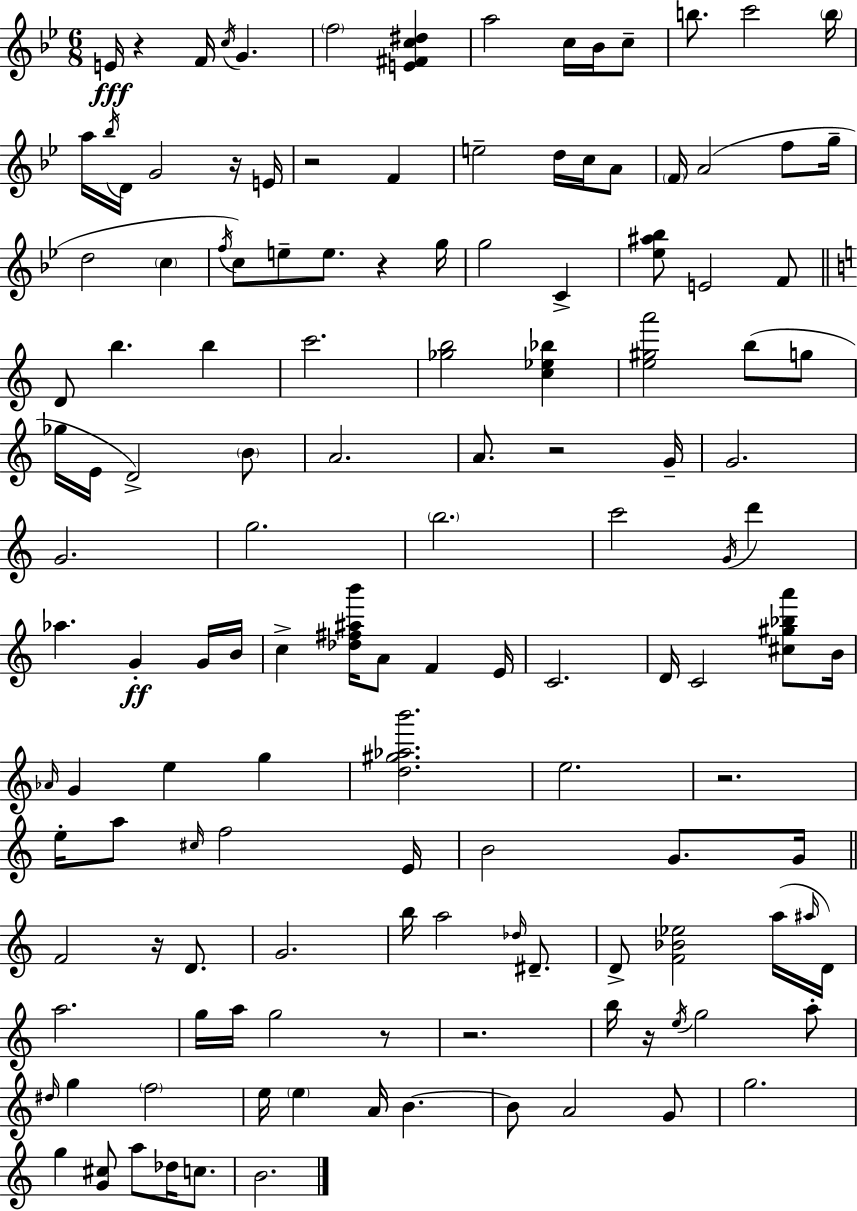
E4/s R/q F4/s {C5/s} G4/q. F5/h [E4,F#4,C5,D#5]/q A5/h C5/s Bb4/s C5/e B5/e. C6/h B5/s A5/s {Bb5/s} D4/s G4/h R/s E4/s R/h F4/q E5/h D5/s C5/s A4/e F4/s A4/h F5/e G5/s D5/h C5/q {F5/s} C5/e E5/e E5/e. R/q G5/s G5/h C4/q [Eb5,A#5,Bb5]/e E4/h F4/e D4/e B5/q. B5/q C6/h. [Gb5,B5]/h [C5,Eb5,Bb5]/q [E5,G#5,A6]/h B5/e G5/e Gb5/s E4/s D4/h B4/e A4/h. A4/e. R/h G4/s G4/h. G4/h. G5/h. B5/h. C6/h {G4/s} D6/q Ab5/q. G4/q G4/s B4/s C5/q [Db5,F#5,A#5,B6]/s A4/e F4/q E4/s C4/h. D4/s C4/h [C#5,G#5,Bb5,A6]/e B4/s {Ab4/s} G4/q E5/q G5/q [D5,G#5,Ab5,B6]/h. E5/h. R/h. E5/s A5/e {C#5/s} F5/h E4/s B4/h G4/e. G4/s F4/h R/s D4/e. G4/h. B5/s A5/h {Db5/s} D#4/e. D4/e [F4,Bb4,Eb5]/h A5/s {A#5/s} D4/s A5/h. G5/s A5/s G5/h R/e R/h. B5/s R/s {E5/s} G5/h A5/e {D#5/s} G5/q F5/h E5/s E5/q A4/s B4/q. B4/e A4/h G4/e G5/h. G5/q [G4,C#5]/e A5/e Db5/s C5/e. B4/h.